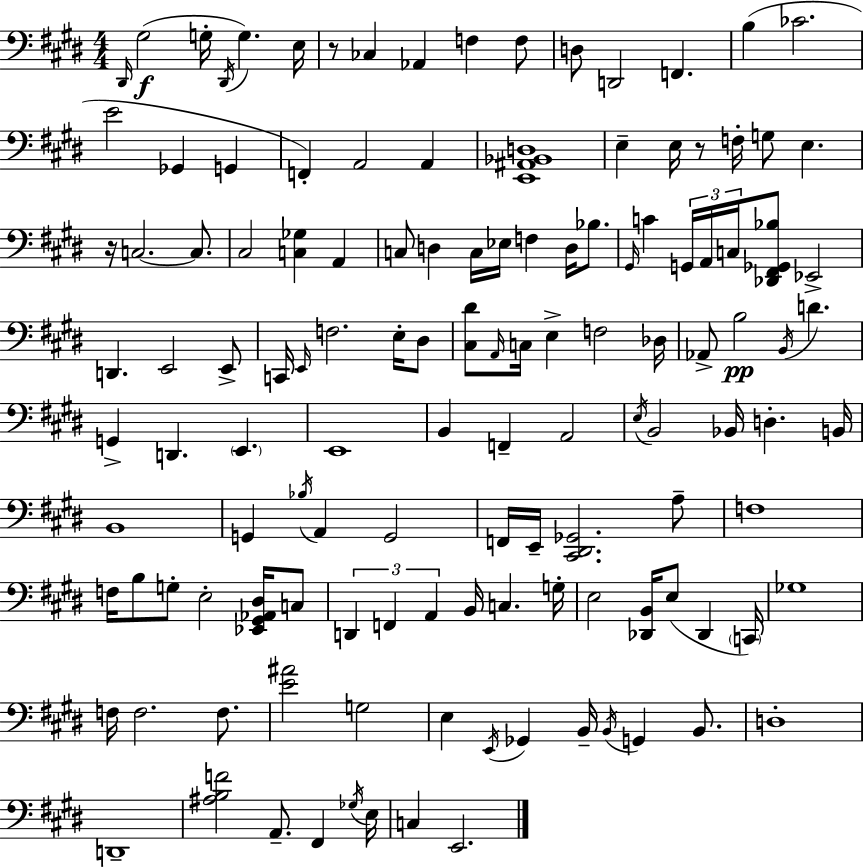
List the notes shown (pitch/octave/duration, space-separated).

{D#2/s} G#3/h G3/s {D#2/s} G3/q. E3/s R/e Cb3/q Ab2/q F3/q F3/e D3/e D2/h F2/q. B3/q Cb4/h. E4/h Gb2/q G2/q F2/q A2/h A2/q [E2,A#2,Bb2,D3]/w E3/q E3/s R/e F3/s G3/e E3/q. R/s C3/h. C3/e. C#3/h [C3,Gb3]/q A2/q C3/e D3/q C3/s Eb3/s F3/q D3/s Bb3/e. {G#2/s} C4/q 3(G2/s A2/s C3/s) [Db2,F#2,Gb2,Bb3]/e Eb2/h D2/q. E2/h E2/e C2/s {E2/s} F3/h. E3/s D#3/e [C#3,D#4]/e {A2/s} C3/s E3/q F3/h Db3/s Ab2/e B3/h {B2/s} D4/q. G2/q D2/q. E2/q. E2/w B2/q F2/q A2/h {E3/s} B2/h Bb2/s D3/q. B2/s B2/w G2/q {Bb3/s} A2/q G2/h F2/s E2/s [C#2,D#2,Gb2]/h. A3/e F3/w F3/s B3/e G3/e E3/h [Eb2,G#2,Ab2,D#3]/s C3/e 3(D2/q F2/q A2/q) B2/s C3/q. G3/s E3/h [Db2,B2]/s E3/e Db2/q C2/s Gb3/w F3/s F3/h. F3/e. [E4,A#4]/h G3/h E3/q {E2/s} Gb2/q B2/s {B2/s} G2/q B2/e. D3/w D2/w [A#3,B3,F4]/h A2/e. F#2/q {Gb3/s} E3/s C3/q E2/h.